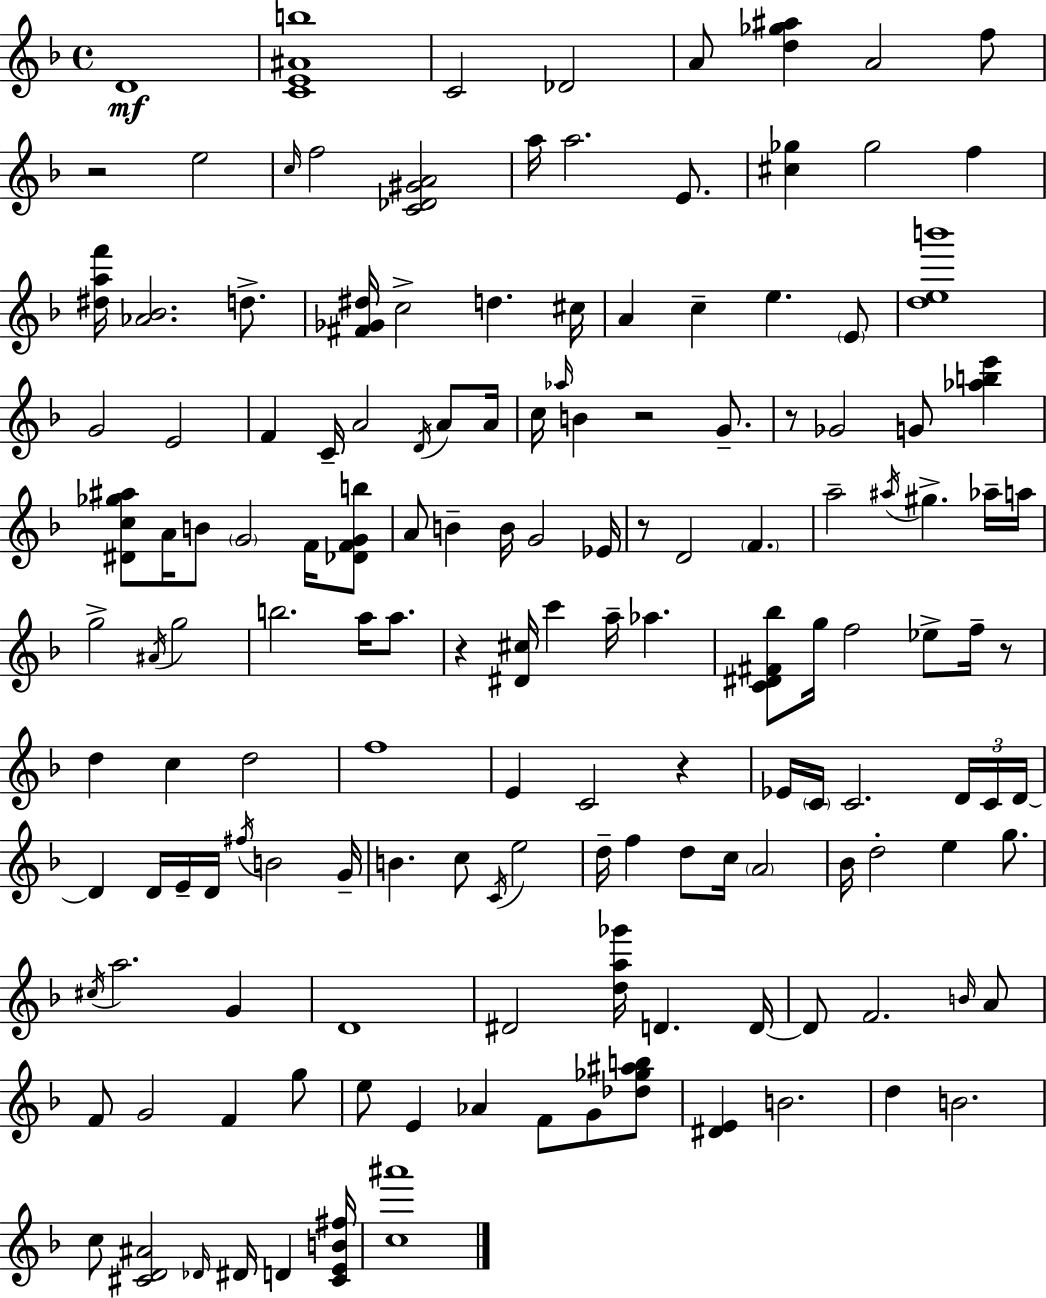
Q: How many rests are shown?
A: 7